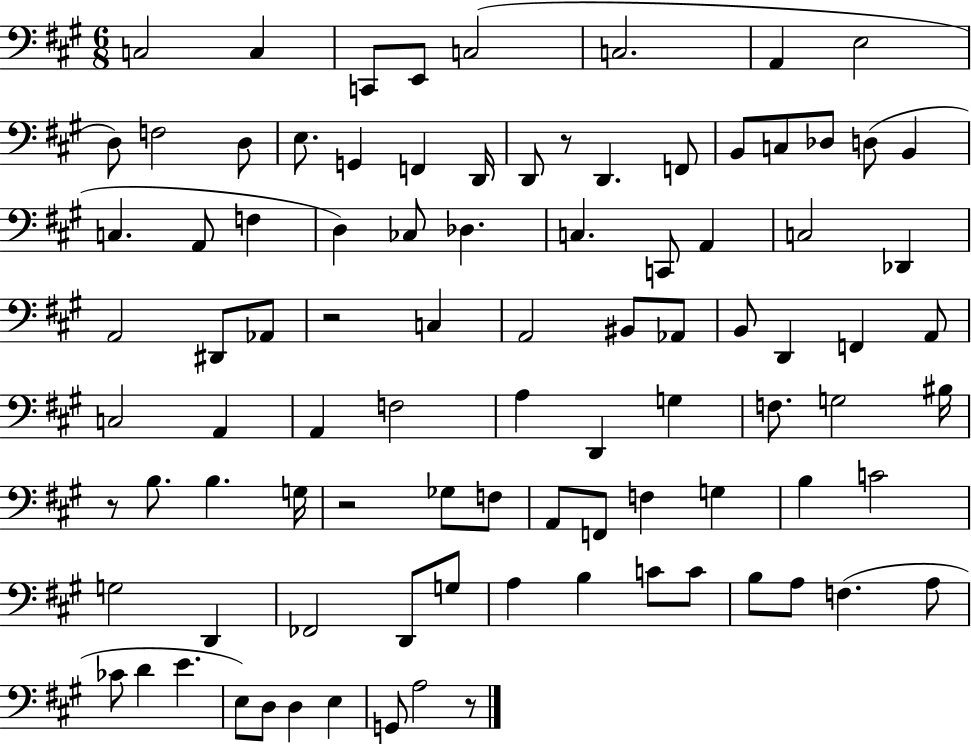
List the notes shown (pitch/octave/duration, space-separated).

C3/h C3/q C2/e E2/e C3/h C3/h. A2/q E3/h D3/e F3/h D3/e E3/e. G2/q F2/q D2/s D2/e R/e D2/q. F2/e B2/e C3/e Db3/e D3/e B2/q C3/q. A2/e F3/q D3/q Cb3/e Db3/q. C3/q. C2/e A2/q C3/h Db2/q A2/h D#2/e Ab2/e R/h C3/q A2/h B#2/e Ab2/e B2/e D2/q F2/q A2/e C3/h A2/q A2/q F3/h A3/q D2/q G3/q F3/e. G3/h B#3/s R/e B3/e. B3/q. G3/s R/h Gb3/e F3/e A2/e F2/e F3/q G3/q B3/q C4/h G3/h D2/q Fb2/h D2/e G3/e A3/q B3/q C4/e C4/e B3/e A3/e F3/q. A3/e Cb4/e D4/q E4/q. E3/e D3/e D3/q E3/q G2/e A3/h R/e